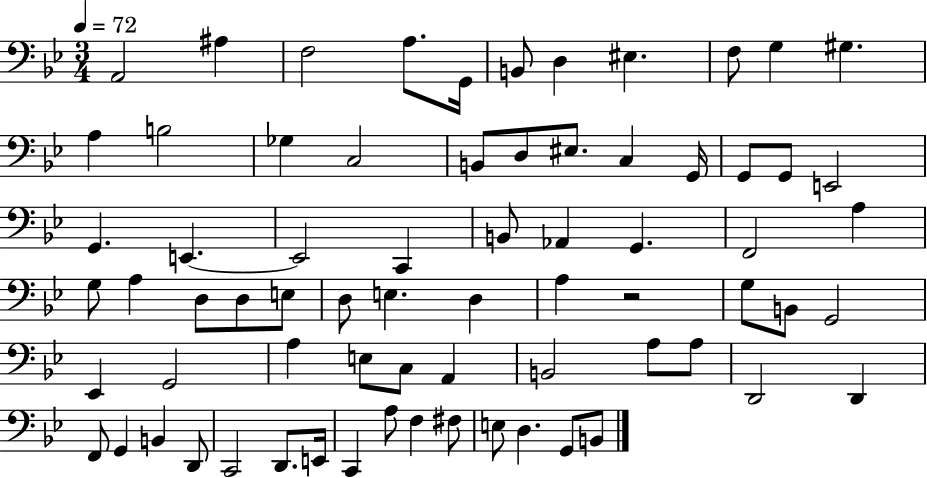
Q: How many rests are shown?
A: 1